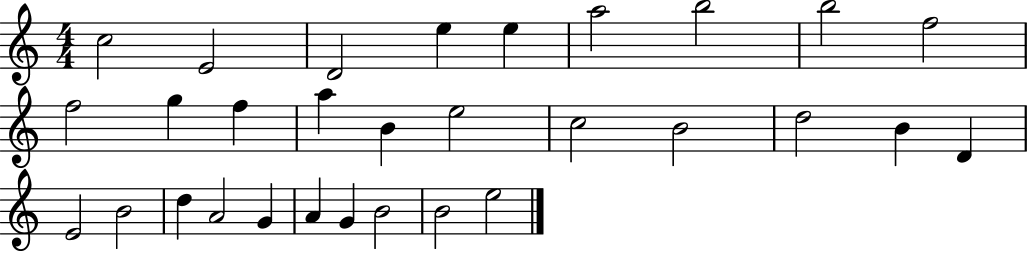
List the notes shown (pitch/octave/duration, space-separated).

C5/h E4/h D4/h E5/q E5/q A5/h B5/h B5/h F5/h F5/h G5/q F5/q A5/q B4/q E5/h C5/h B4/h D5/h B4/q D4/q E4/h B4/h D5/q A4/h G4/q A4/q G4/q B4/h B4/h E5/h